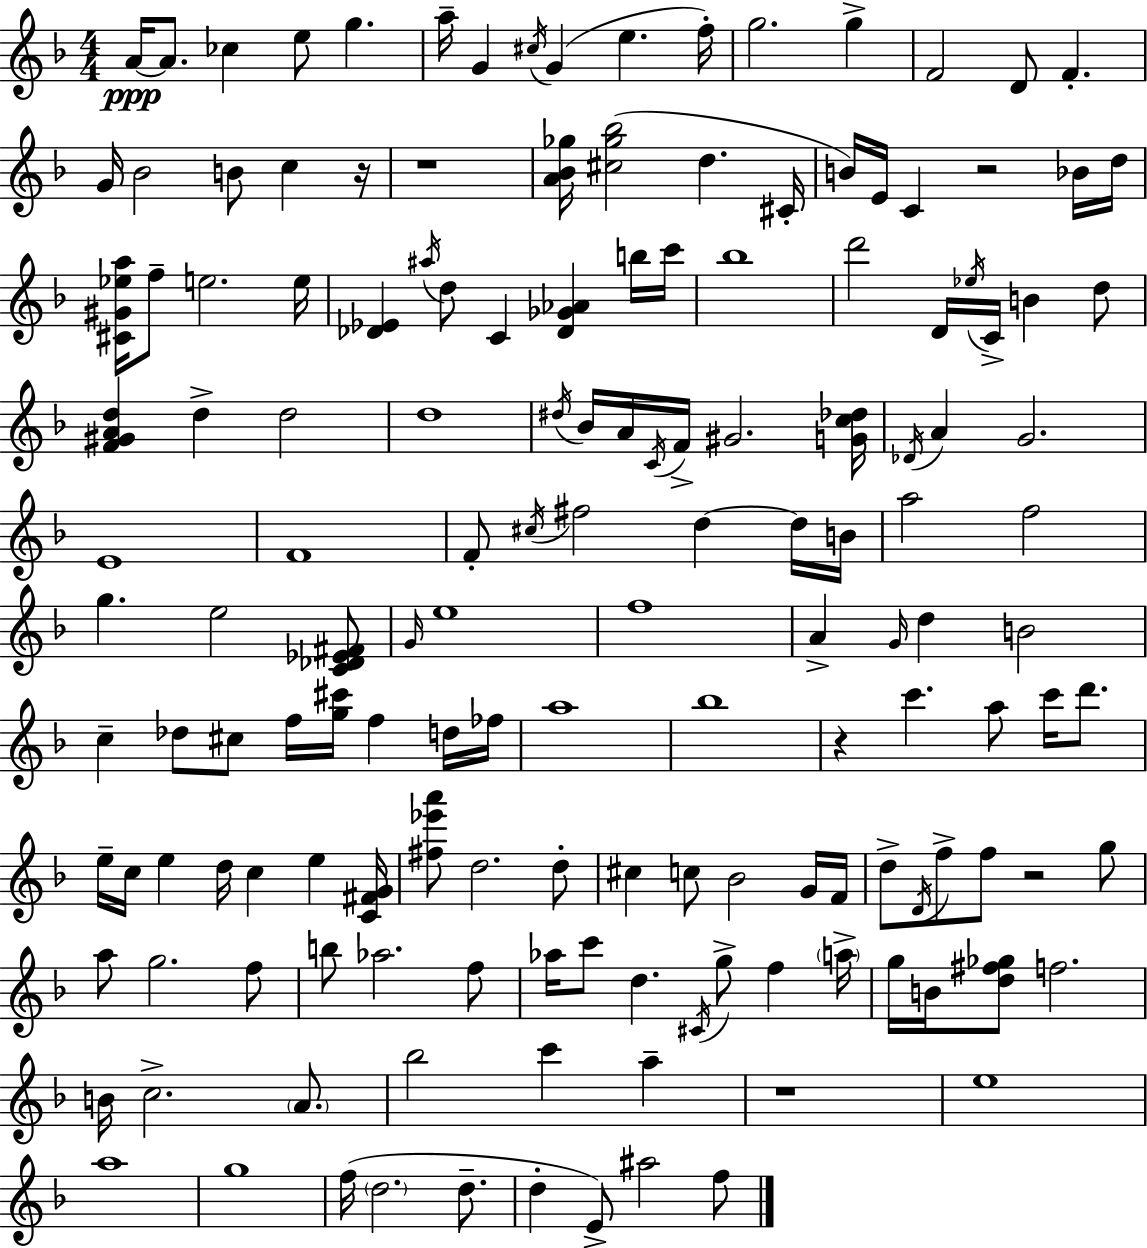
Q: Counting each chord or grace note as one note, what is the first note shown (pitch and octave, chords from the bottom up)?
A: A4